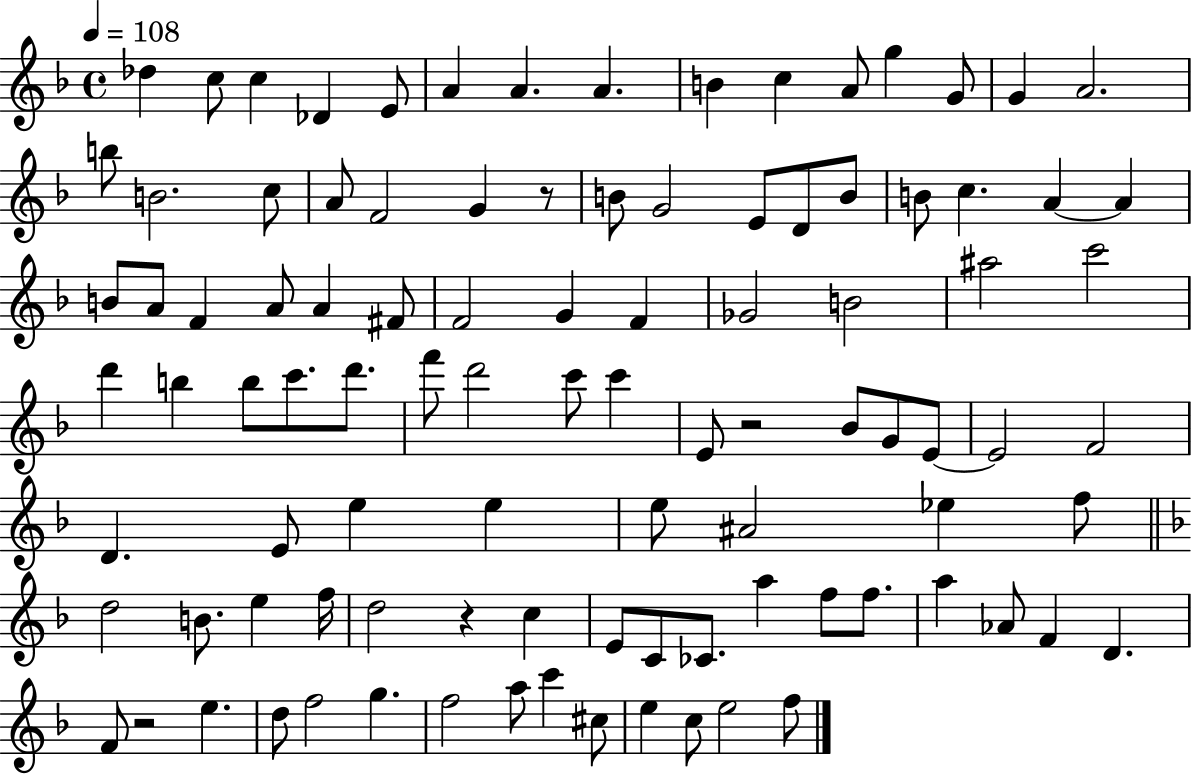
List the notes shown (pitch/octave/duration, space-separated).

Db5/q C5/e C5/q Db4/q E4/e A4/q A4/q. A4/q. B4/q C5/q A4/e G5/q G4/e G4/q A4/h. B5/e B4/h. C5/e A4/e F4/h G4/q R/e B4/e G4/h E4/e D4/e B4/e B4/e C5/q. A4/q A4/q B4/e A4/e F4/q A4/e A4/q F#4/e F4/h G4/q F4/q Gb4/h B4/h A#5/h C6/h D6/q B5/q B5/e C6/e. D6/e. F6/e D6/h C6/e C6/q E4/e R/h Bb4/e G4/e E4/e E4/h F4/h D4/q. E4/e E5/q E5/q E5/e A#4/h Eb5/q F5/e D5/h B4/e. E5/q F5/s D5/h R/q C5/q E4/e C4/e Cb4/e. A5/q F5/e F5/e. A5/q Ab4/e F4/q D4/q. F4/e R/h E5/q. D5/e F5/h G5/q. F5/h A5/e C6/q C#5/e E5/q C5/e E5/h F5/e